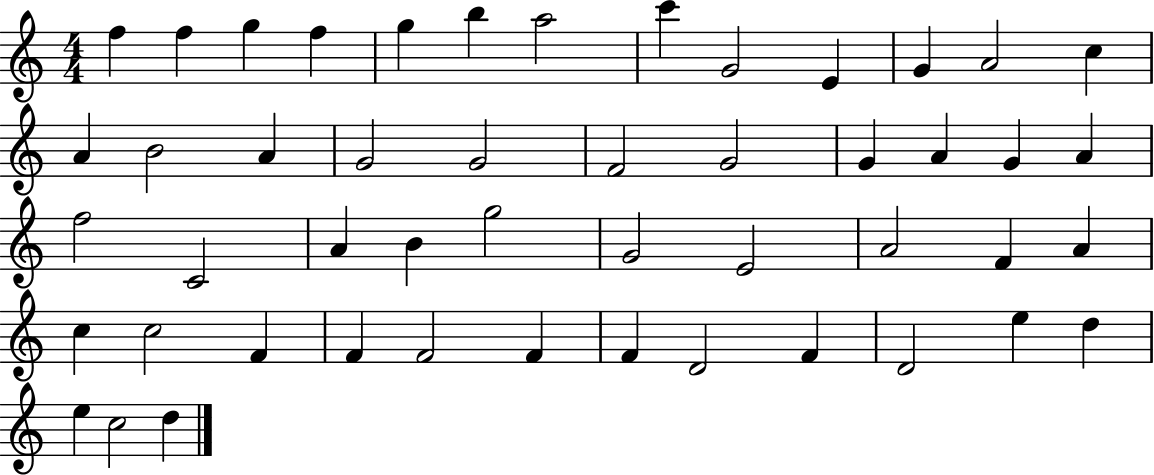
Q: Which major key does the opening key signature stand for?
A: C major